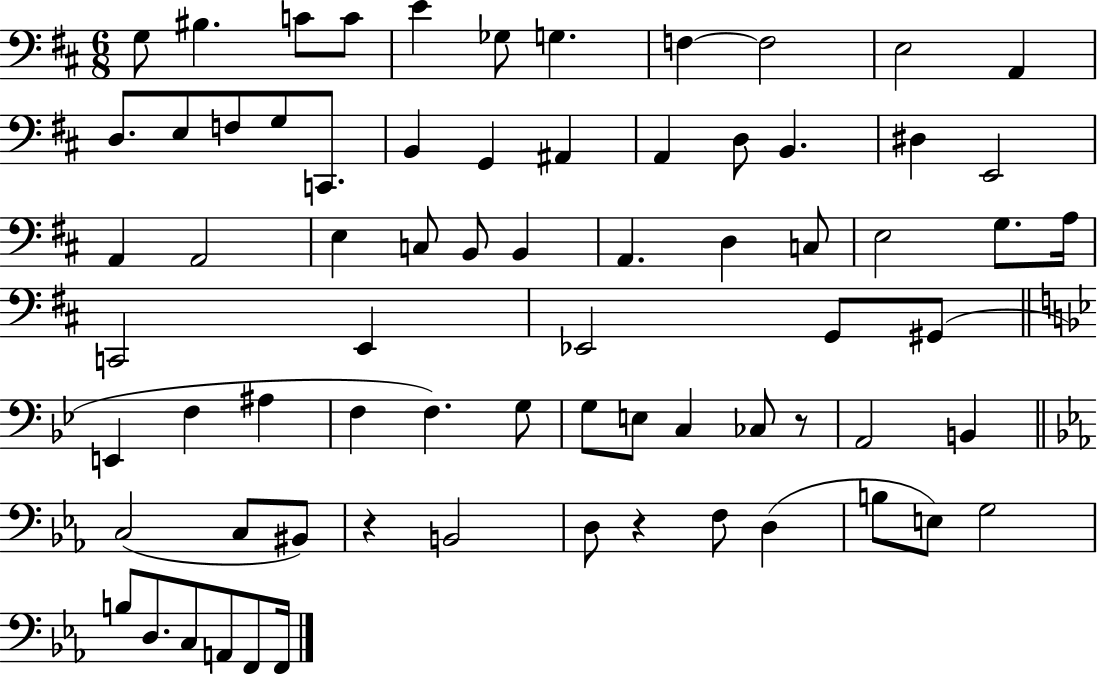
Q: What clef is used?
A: bass